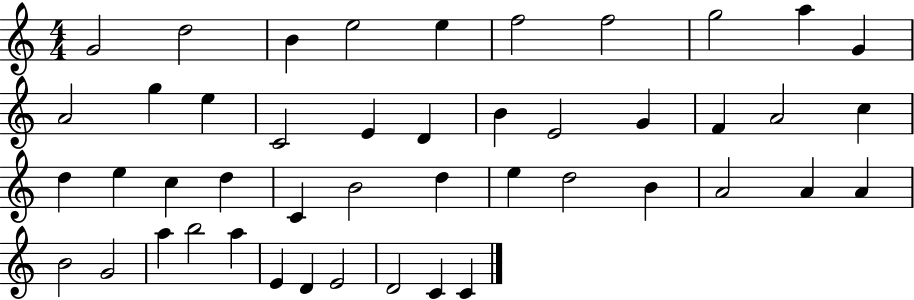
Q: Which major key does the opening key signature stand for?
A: C major